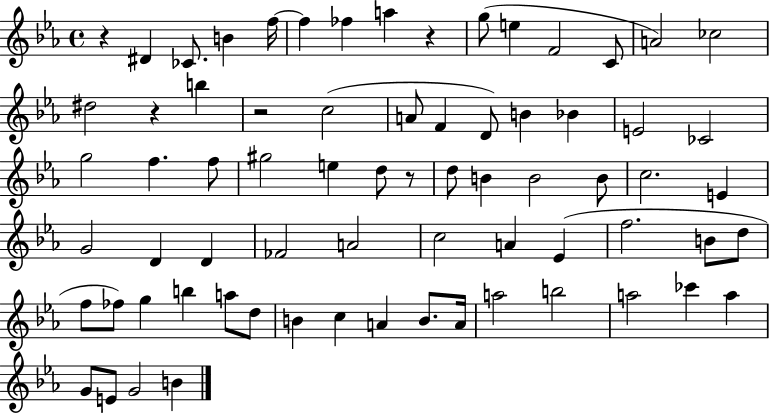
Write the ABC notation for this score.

X:1
T:
M:C
L:1/8
K:Eb
z2 ^D2 _C3/2 =B2 f/2- | f2 _f2 =a2 z2 | (g =e2 F4 C | =A4) _c4 |
^d4 z2 =b2 | z4 (c4 | =A F2 D) =B2 _B2 | =E4 _C4 |
g4 f3 f | ^g4 =e2 d z | d =B2 =B4 =B | c6 =E2 |
G4 D2 D2 | _F4 =A4 | c4 =A2 (E2 | f6 =B d |
f _f) g2 =b2 =a d | =B2 c2 =A2 =B3/2 =A/2 | =a4 =b4 | =a4 _c'2 =a2 |
G =E G4 =B2 |]